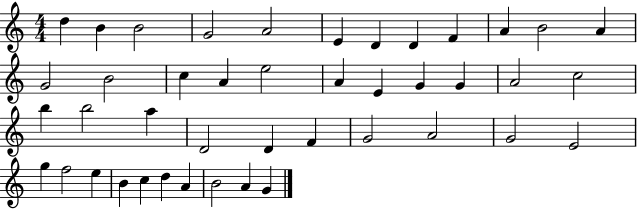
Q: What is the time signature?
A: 4/4